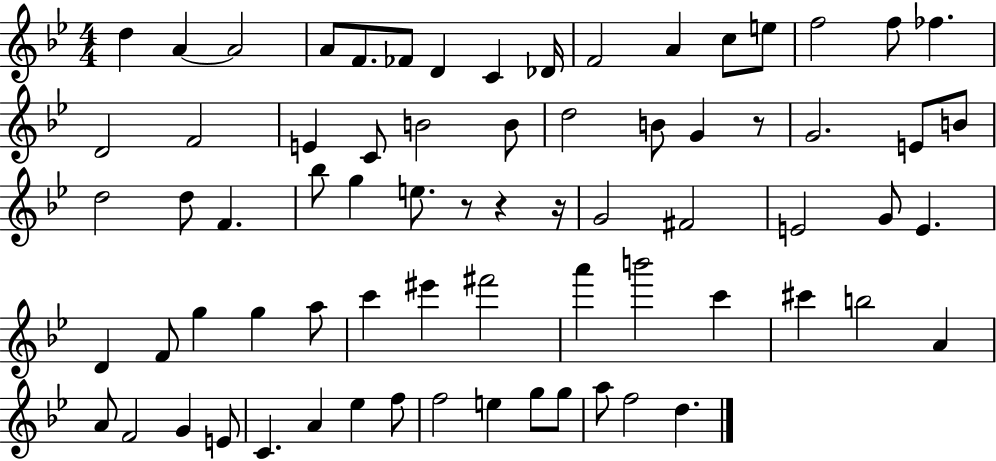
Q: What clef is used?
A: treble